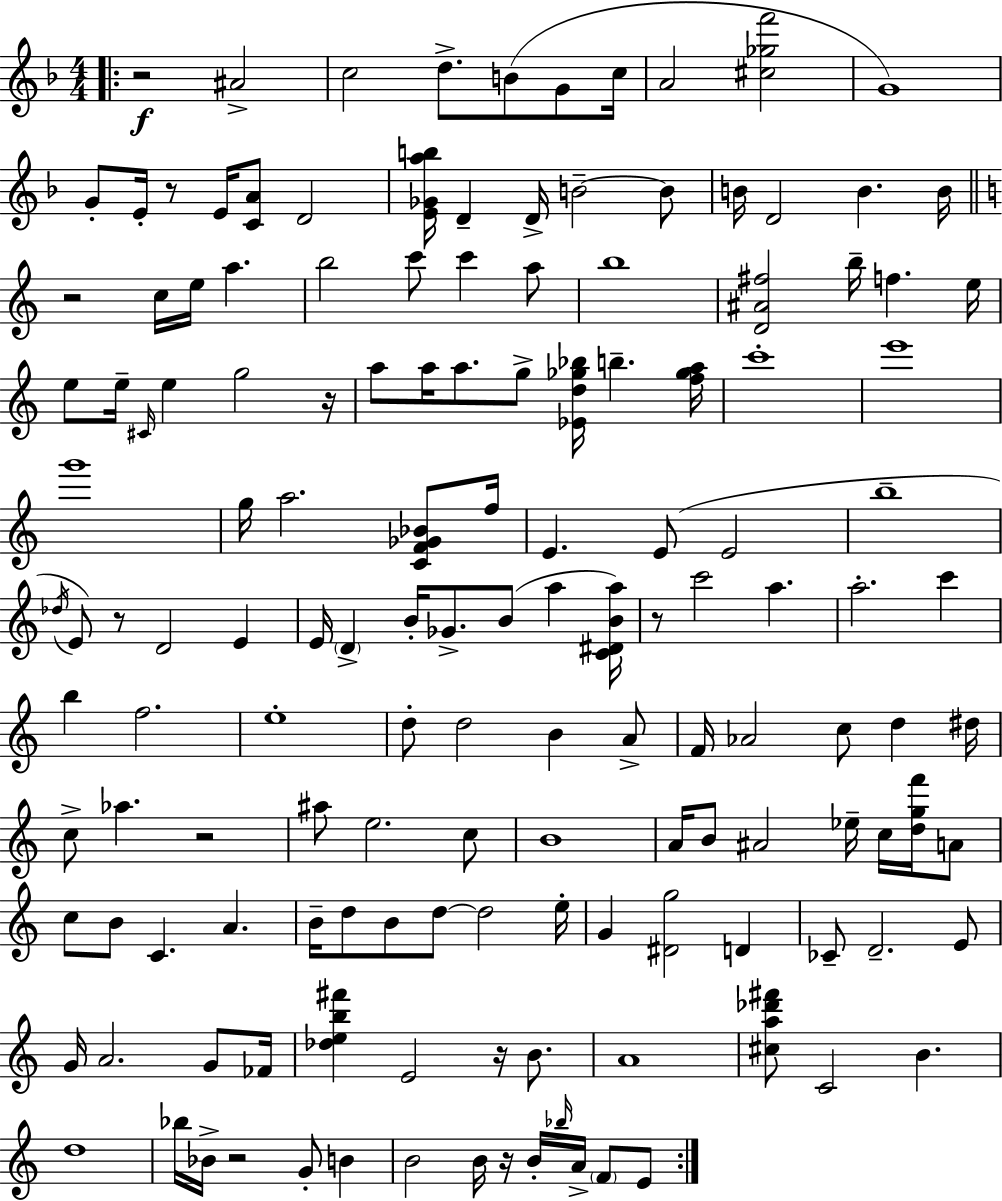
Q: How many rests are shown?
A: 10